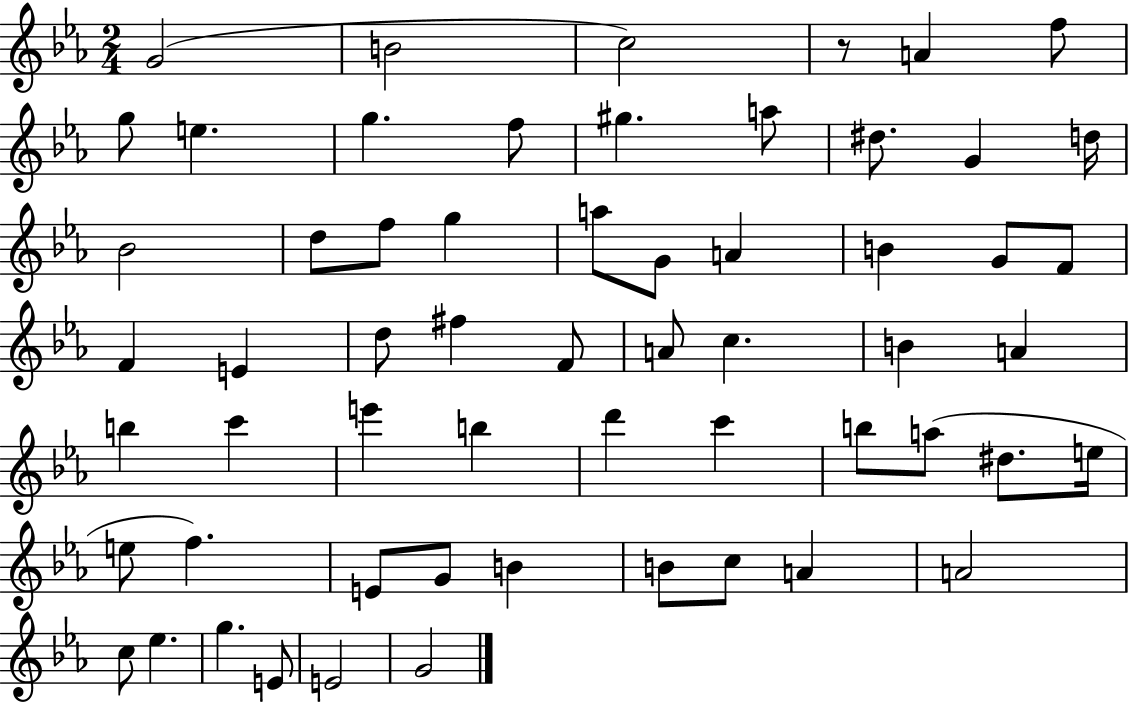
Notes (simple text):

G4/h B4/h C5/h R/e A4/q F5/e G5/e E5/q. G5/q. F5/e G#5/q. A5/e D#5/e. G4/q D5/s Bb4/h D5/e F5/e G5/q A5/e G4/e A4/q B4/q G4/e F4/e F4/q E4/q D5/e F#5/q F4/e A4/e C5/q. B4/q A4/q B5/q C6/q E6/q B5/q D6/q C6/q B5/e A5/e D#5/e. E5/s E5/e F5/q. E4/e G4/e B4/q B4/e C5/e A4/q A4/h C5/e Eb5/q. G5/q. E4/e E4/h G4/h